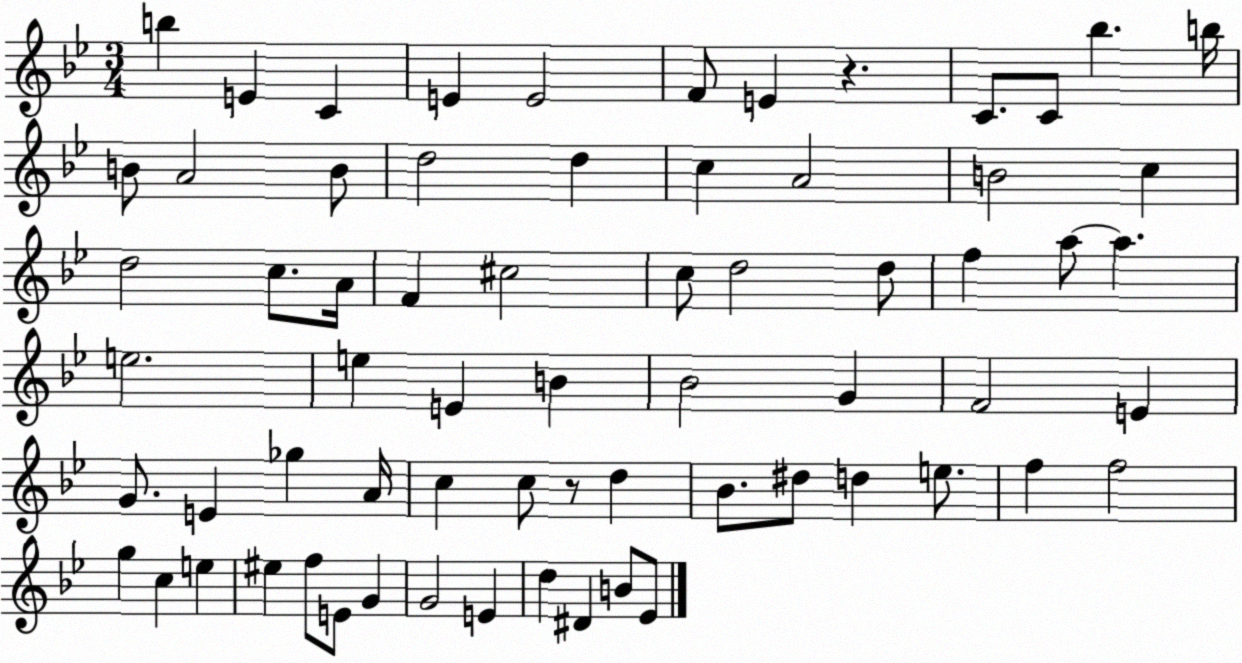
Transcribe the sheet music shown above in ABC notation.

X:1
T:
M:3/4
L:1/8
K:Bb
=b2 =E2 C2 | =E2 =E4 | F =E2 z3 | C3/2 C b3 =b/2 |
=B A4 =B | d4 d2 | c2 A4 | =B4 c2 |
d4 c3/2 A/2 | F2 ^c4 | c d4 d | f2 a- a3 |
=e6 | =e2 =E2 =B2 | B4 G2 | F4 =E2 |
G3/2 =E2 _g2 A/2 | c2 c z d2 | B3/2 ^d =d2 =e3/2 | f2 f4 |
g2 c2 =e2 | ^e2 f =E G2 | G4 =E2 | d2 ^D2 =B E |]